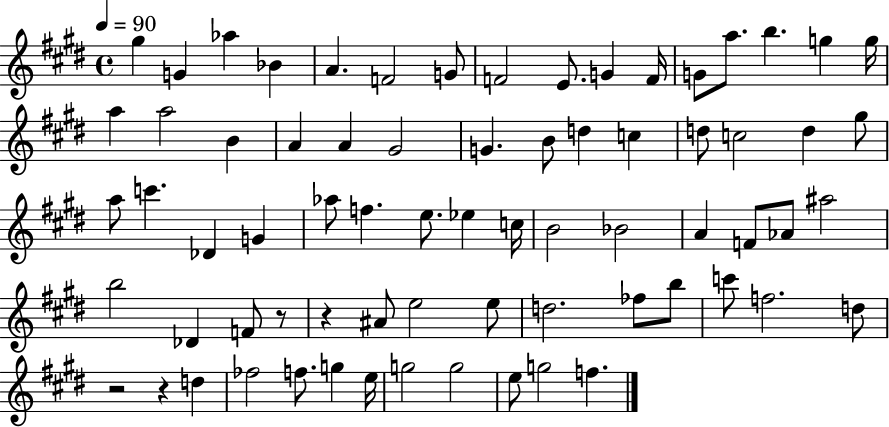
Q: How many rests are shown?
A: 4